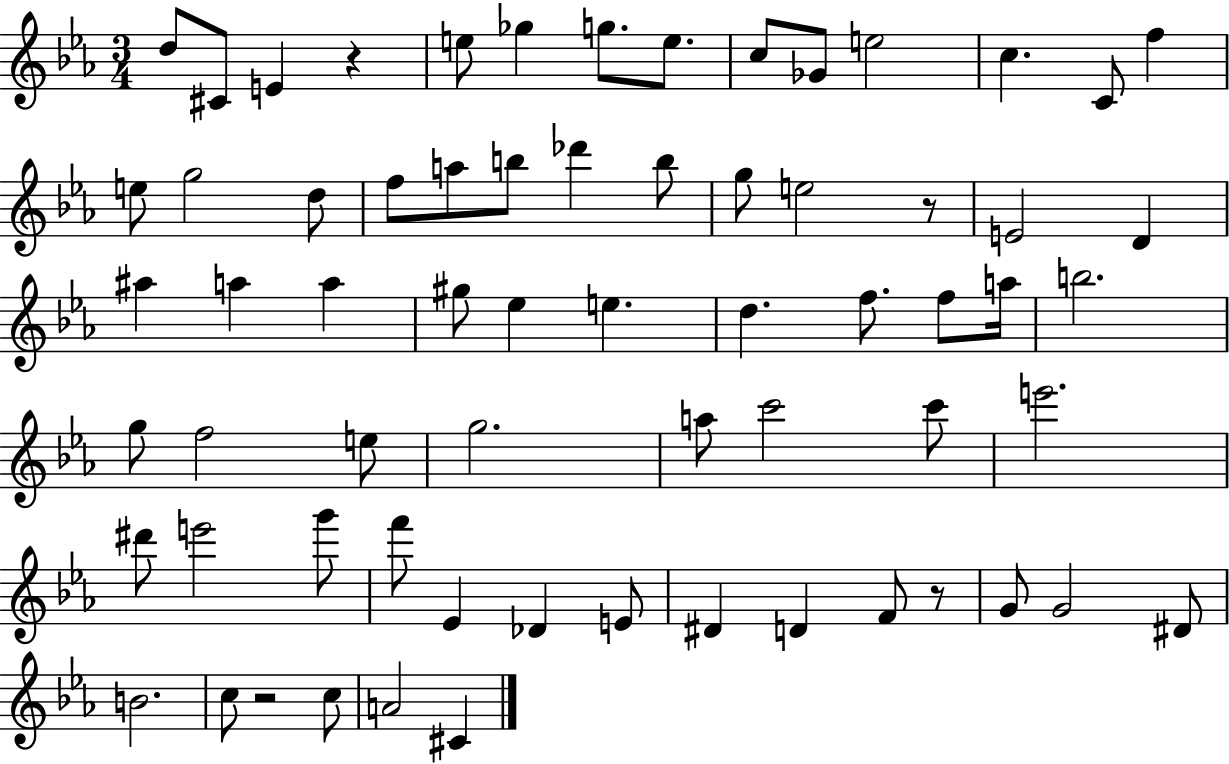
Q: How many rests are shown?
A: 4